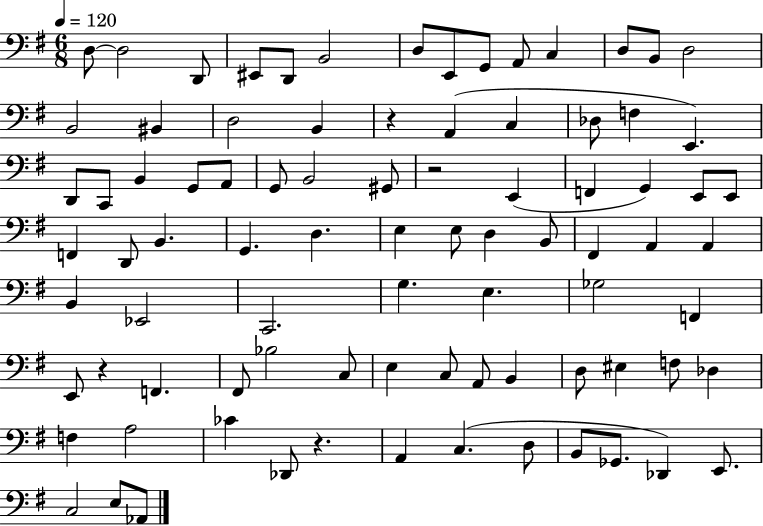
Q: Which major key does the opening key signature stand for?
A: G major